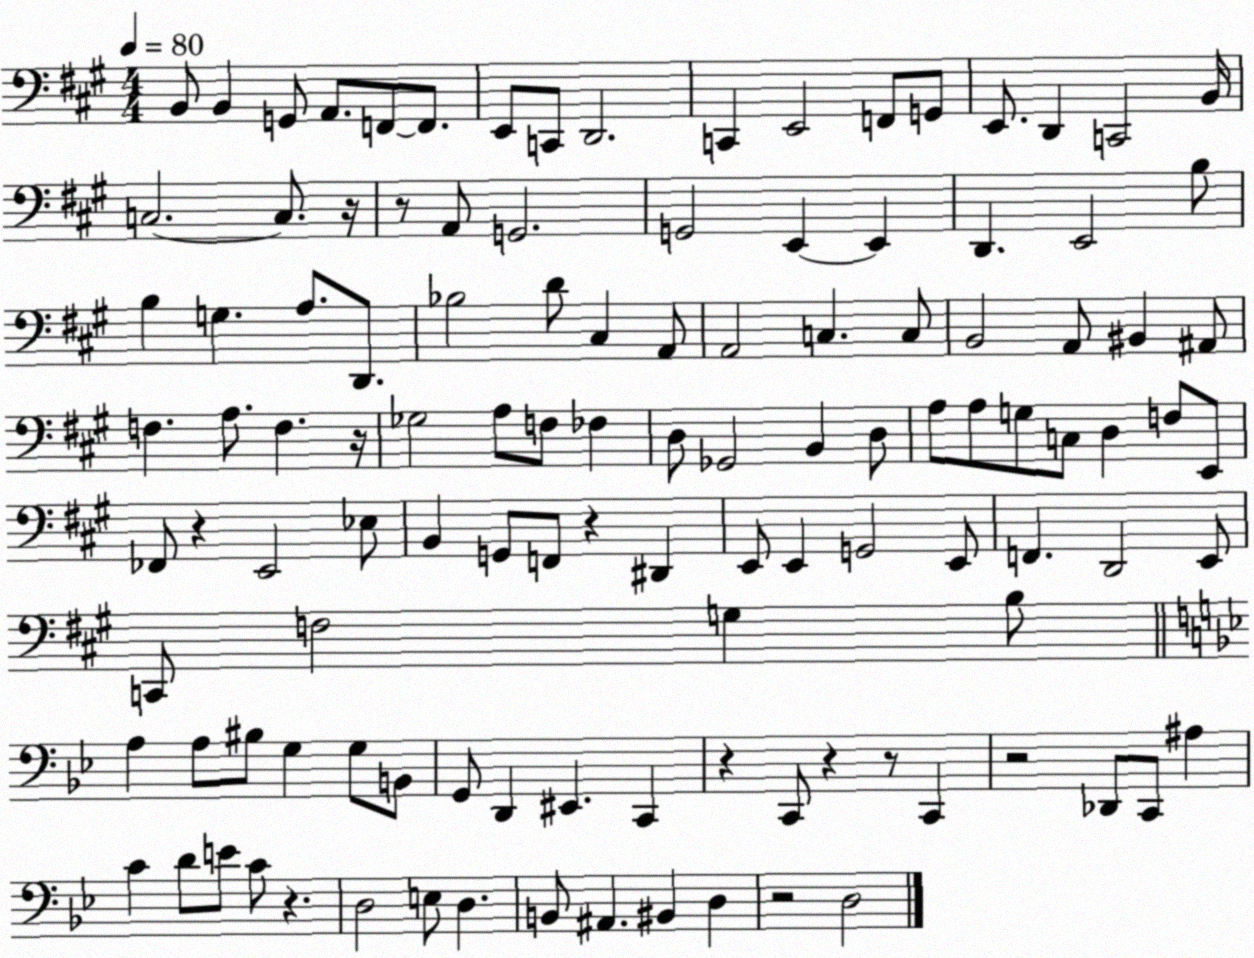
X:1
T:
M:4/4
L:1/8
Q:1/4=80
K:A clef=bass
B,, B,,2 =G,, A,,3/2 =F,,- =F,,3/2 | E,, =C,, D,,6 | =C,,2 E,,4 =F,, =G,, | E,,3/2 D,,2 =C,,4 B,,/2 |
=C,6- =C,3/2 z/2 | z A,, =G,,6 | =G,,4 E,,2- E,,2 | D,,3 E,,4 B, |
B,2 =G,3 A,3/2 D,,3/2 | _B,4 D C,2 A,, | A,,4 =C,3 =C, | B,,4 A,, ^B,,2 ^A,, |
=F,3 A,3/2 =F,3 z/2 | _G,4 A, =F, _F,2 | D, _G,,4 B,,2 D, | A, A, =G, =C, D,2 =F, E,, |
_F,, z2 E,,4 _E, | B,,2 =G,, =F,, z2 ^D,,2 | E,, E,,2 =G,,4 E,, | =F,,3 D,,4 E,, |
=C,, =F,4 =G,2 B, ||
K:Bb clef=bass
A,2 A, ^B, G,2 G, =B,, | G,, D,,2 ^E,,3 C,,2 | z2 C,, z2 z C,,2 | z4 _D,, C,, ^A,2 |
C2 D =E C z3 | D,4 =E, D,3 | =B,, ^A,,3 ^B,,2 D,2 | z4 D,4 |]